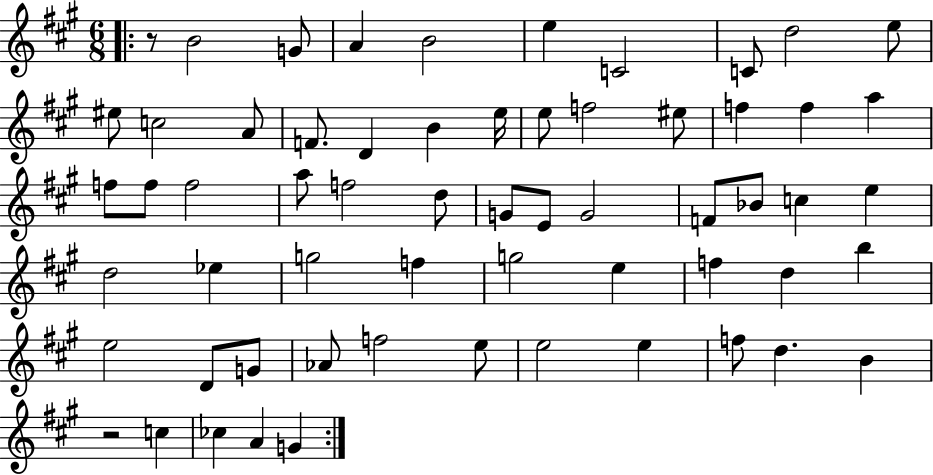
{
  \clef treble
  \numericTimeSignature
  \time 6/8
  \key a \major
  \repeat volta 2 { \bar ".|:" r8 b'2 g'8 | a'4 b'2 | e''4 c'2 | c'8 d''2 e''8 | \break eis''8 c''2 a'8 | f'8. d'4 b'4 e''16 | e''8 f''2 eis''8 | f''4 f''4 a''4 | \break f''8 f''8 f''2 | a''8 f''2 d''8 | g'8 e'8 g'2 | f'8 bes'8 c''4 e''4 | \break d''2 ees''4 | g''2 f''4 | g''2 e''4 | f''4 d''4 b''4 | \break e''2 d'8 g'8 | aes'8 f''2 e''8 | e''2 e''4 | f''8 d''4. b'4 | \break r2 c''4 | ces''4 a'4 g'4 | }
}